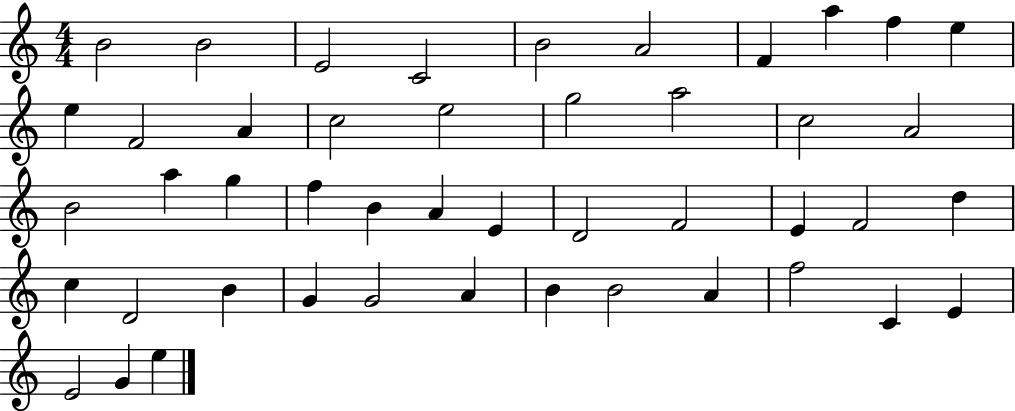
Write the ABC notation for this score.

X:1
T:
M:4/4
L:1/8
K:C
B4 B4 | E4 C4 | B4 A4 | F2 a2 f2 e2 |
e2 F4 A2 | c4 e4 | g4 a4 | c4 A4 |
B4 a2 g2 | f2 B2 A2 E2 | D4 F4 | E2 F4 d2 |
c2 D4 B2 | G2 G4 A2 | B2 B4 A2 | f4 C2 E2 |
E4 G2 e2 |]